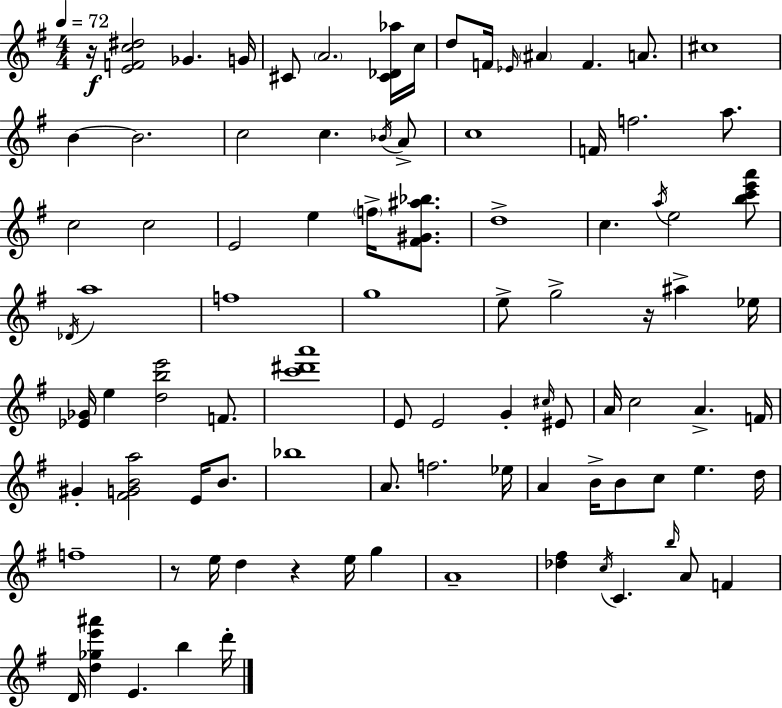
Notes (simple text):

R/s [E4,F4,C5,D#5]/h Gb4/q. G4/s C#4/e A4/h. [C#4,Db4,Ab5]/s C5/s D5/e F4/s {Eb4/s} A#4/q F4/q. A4/e. C#5/w B4/q B4/h. C5/h C5/q. {Bb4/s} A4/e C5/w F4/s F5/h. A5/e. C5/h C5/h E4/h E5/q F5/s [F#4,G#4,A#5,Bb5]/e. D5/w C5/q. {A5/s} E5/h [B5,C6,E6,A6]/e {Db4/s} A5/w F5/w G5/w E5/e G5/h R/s A#5/q Eb5/s [Eb4,Gb4]/s E5/q [D5,B5,E6]/h F4/e. [C6,D#6,A6]/w E4/e E4/h G4/q {C#5/s} E#4/e A4/s C5/h A4/q. F4/s G#4/q [F#4,G4,B4,A5]/h E4/s B4/e. Bb5/w A4/e. F5/h. Eb5/s A4/q B4/s B4/e C5/e E5/q. D5/s F5/w R/e E5/s D5/q R/q E5/s G5/q A4/w [Db5,F#5]/q {C5/s} C4/q. {B5/s} A4/e F4/q D4/s [D5,Gb5,E6,A#6]/q E4/q. B5/q D6/s